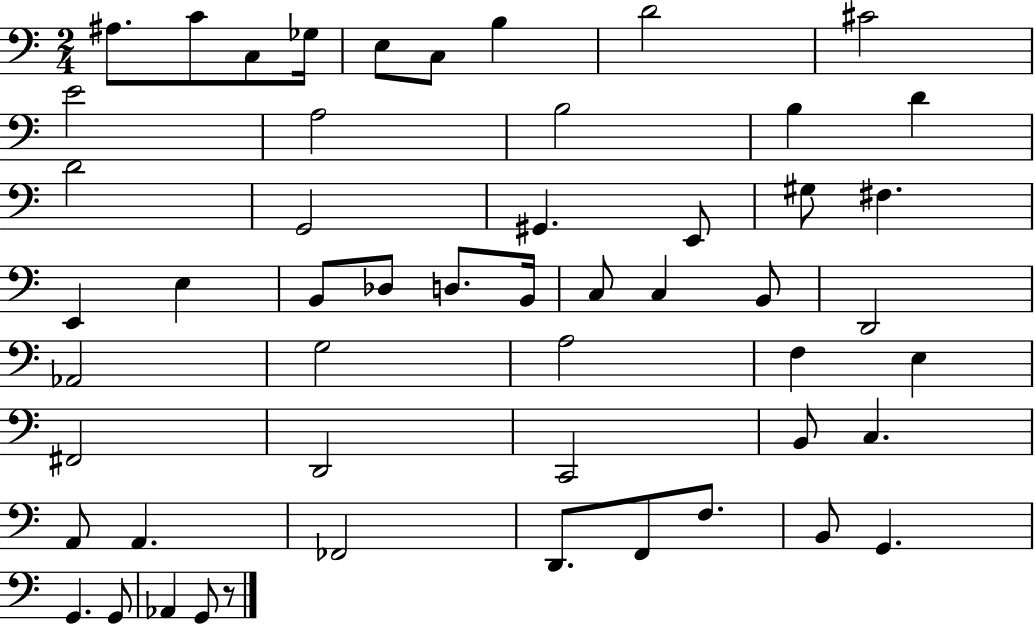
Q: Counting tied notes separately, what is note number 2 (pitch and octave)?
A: C4